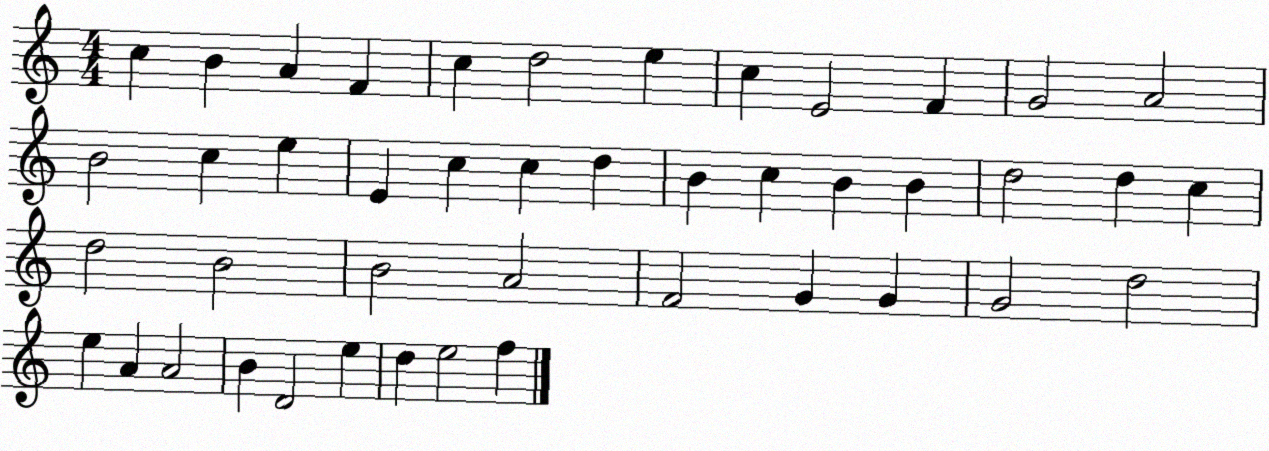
X:1
T:
M:4/4
L:1/8
K:C
c2 B2 A2 F2 | c2 d4 e2 | c2 E4 F2 | G4 A4 |
B4 c2 e2 | E2 c2 c2 d2 | B2 c2 B2 B2 | d4 d2 c2 |
d4 B4 | B4 A4 | F4 G2 G2 | G4 d4 |
e2 A2 A4 | B2 D4 e2 | d2 e4 f2 |]